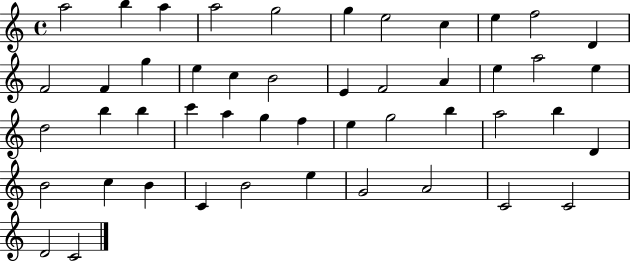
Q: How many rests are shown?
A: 0